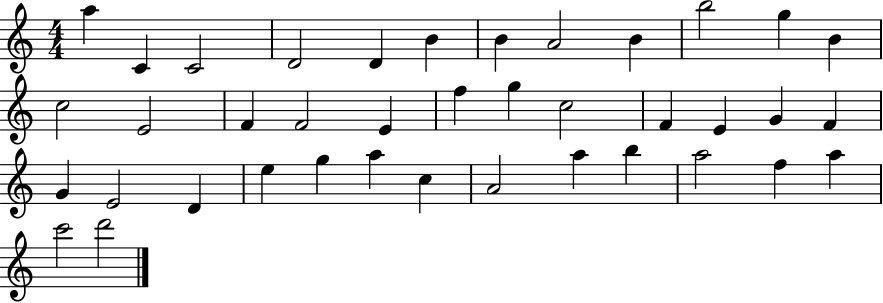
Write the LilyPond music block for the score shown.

{
  \clef treble
  \numericTimeSignature
  \time 4/4
  \key c \major
  a''4 c'4 c'2 | d'2 d'4 b'4 | b'4 a'2 b'4 | b''2 g''4 b'4 | \break c''2 e'2 | f'4 f'2 e'4 | f''4 g''4 c''2 | f'4 e'4 g'4 f'4 | \break g'4 e'2 d'4 | e''4 g''4 a''4 c''4 | a'2 a''4 b''4 | a''2 f''4 a''4 | \break c'''2 d'''2 | \bar "|."
}